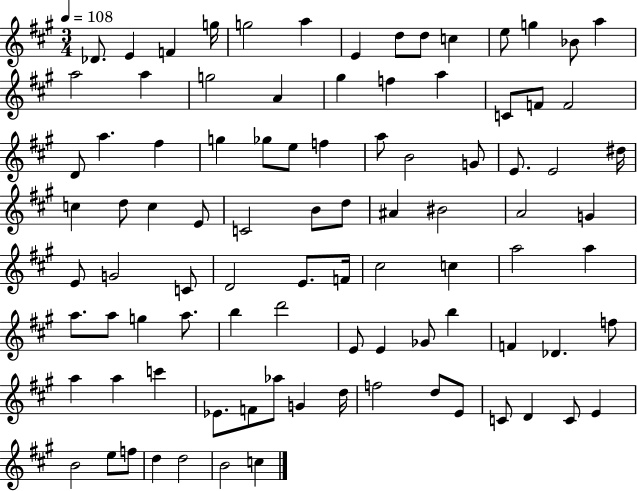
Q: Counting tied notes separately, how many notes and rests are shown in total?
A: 93